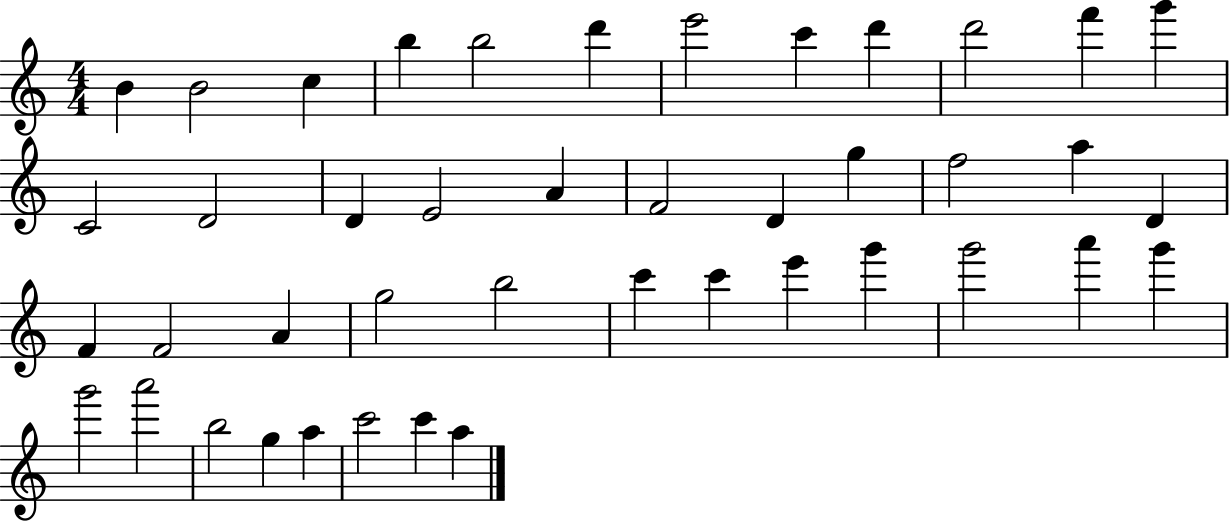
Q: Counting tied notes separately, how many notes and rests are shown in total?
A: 43